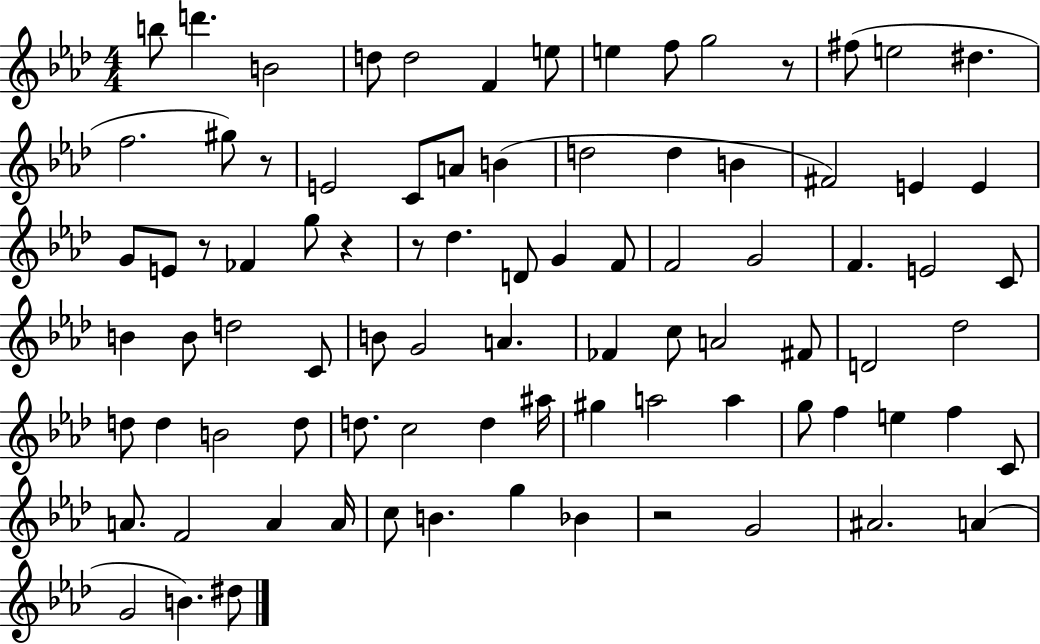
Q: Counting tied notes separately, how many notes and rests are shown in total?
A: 87